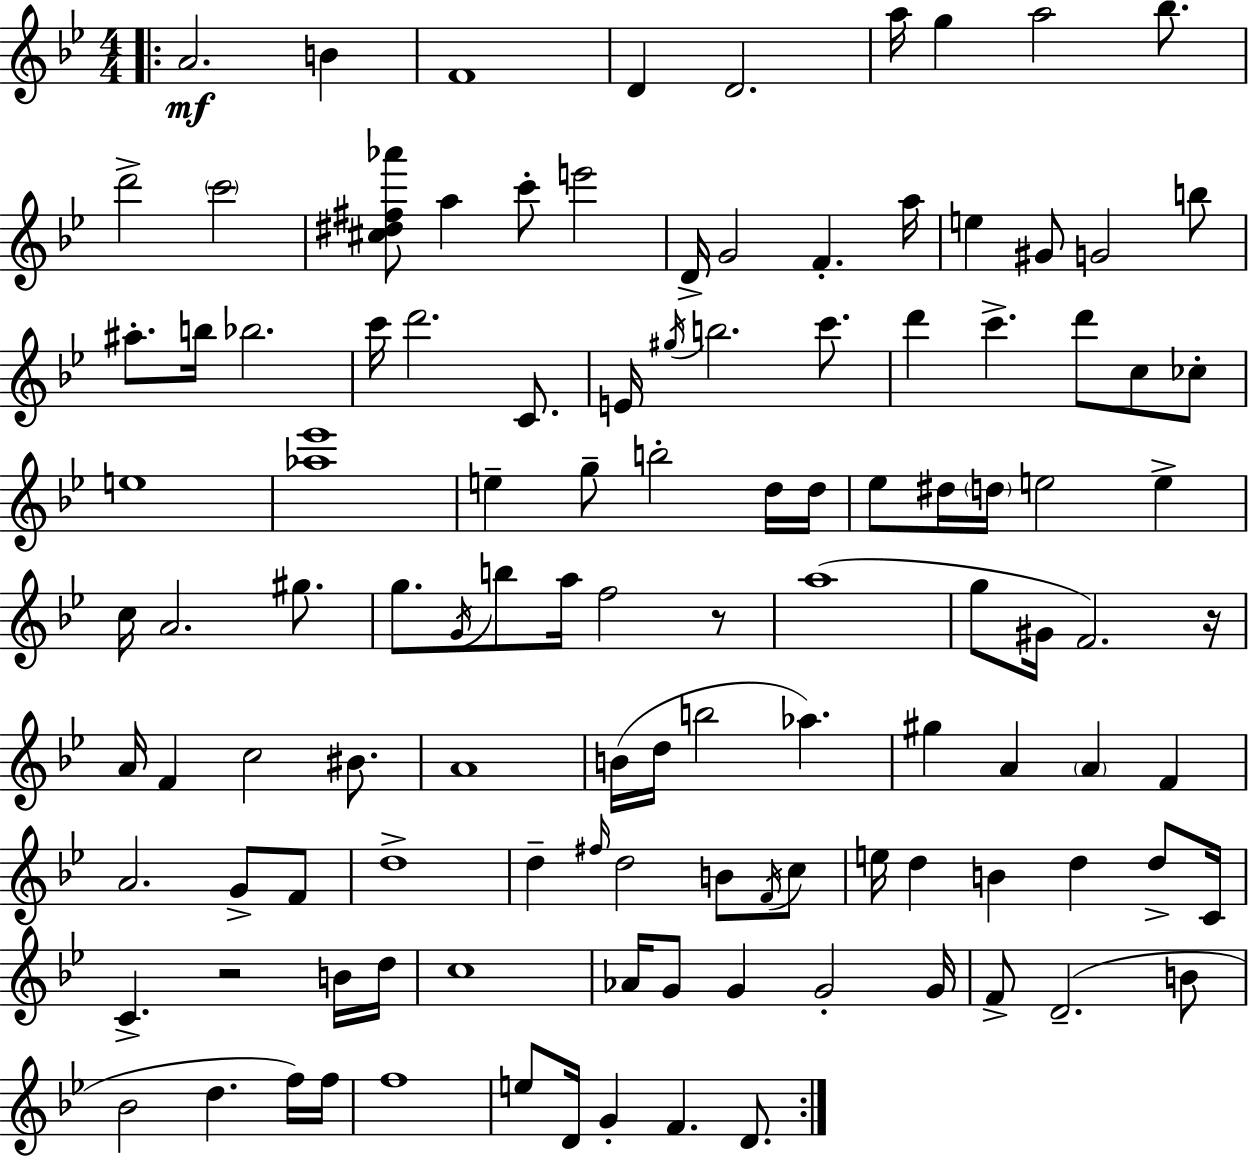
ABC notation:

X:1
T:
M:4/4
L:1/8
K:Gm
|: !mf!A6 =B2 | F8 | D2 D6 | a/2 g2 a4 b3/2 |
!accent!d'4 c'4 | [^c^d^f_a'] =a2 .=c' =e'4 | !accent!D/2 G4 .F3 a/2 | =e2 ^G =G4 =b |
.^a3/2 =b/2 _b6 | c'/2 d'6 C3/2 | =E/2 {/^g/2} =b6 c'3/2 | d'2 !accent!c'3 d' c ._c |
=e8 | [_ae']8 | !tenuto!=e2 !tenuto!g .=b4 d/2 d/2 | e ^d/2 =d/2 =e4 !accent!=e2 |
c/2 A6 ^g3/2 | g3/2 {/G/2} =b a/2 f4 z | (a8 | g ^G/2 F6) z/2 |
A/2 F2 c4 ^B3/2 | A8 | (=B/2 d/2 =b4 _a3) | ^g2 A2 A2 F2 |
A6 !accent!G F | !accent!d8 | !tenuto!d2 {^f/2} d4 =B {/=F/2} c | =e/2 d2 =B2 d2 !accent!d C/2 |
!accent!C3 z4 =B/2 d/2 | c8 | _A/2 G G2 .G4 G/2 | !accent!F (!tenuto!D6 =B |
B4 d3 f/2) f/2 | f8 | =e D/2 .G2 F3 D3/2 :|